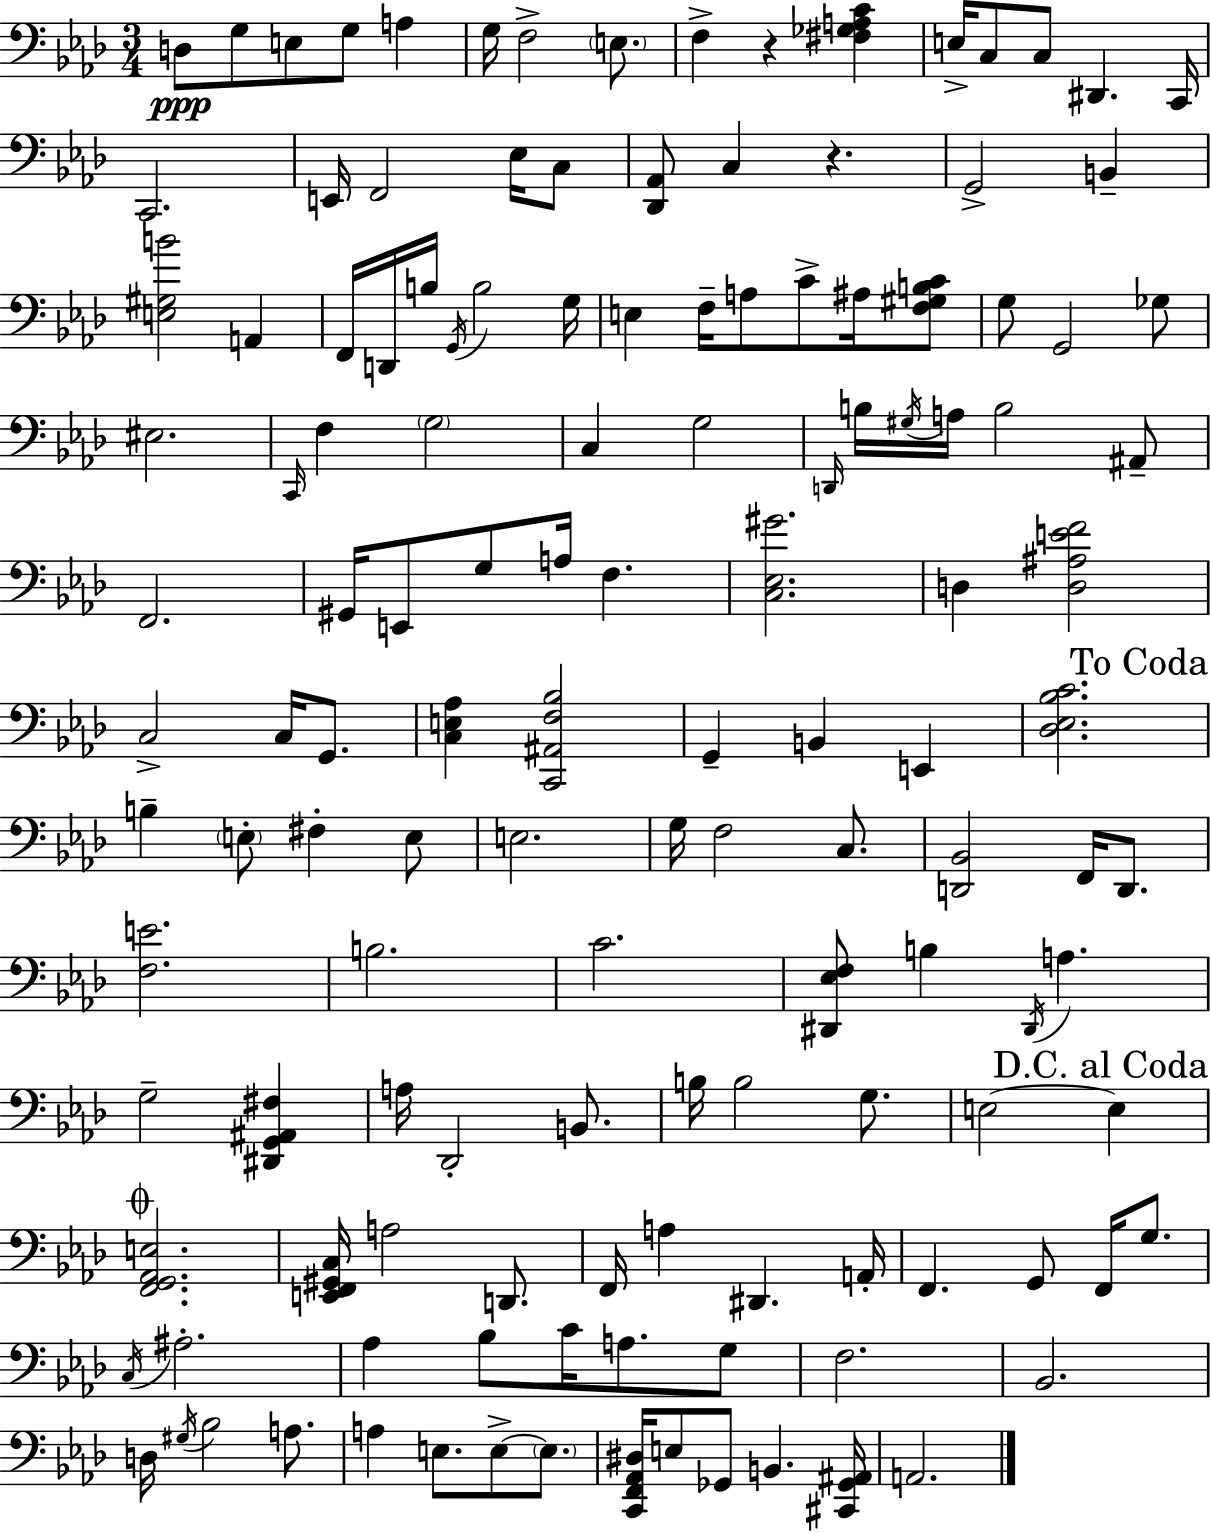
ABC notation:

X:1
T:
M:3/4
L:1/8
K:Fm clef=bass
!ppp!=D, G, =E, G, =A,2 | G,/2 !accent!F,4 =E,3/2 | !accent!F,2 z2 [^F,_G,=A,C]2 | !accent!=E,/2 C, C, ^D,,3 C,,/2 |
C,,6 | =E,,/2 F,,4 _E,/2 C, | [D,,A,,] C,2 z3 | !accent!G,,4 !tenuto!=B,,2 |
[=E,^G,=B]4 =A,,2 | F,,/2 =D,,/2 =B,/2 {/G,,/2} =B,4 G,/2 | =E,2 !tenuto!F,/2 =A, !accent!C ^A,/2 [F,^G,=B,C] | G, G,,4 _G, |
^E,6 | {C,,/2} F,2 G,4 | C,2 G,4 | {=D,,/2} =B,/2 {/^G,/2} =A,/2 =B,4 !tenuto!^A,, |
F,,6 | ^G,,/2 =E,, =G, =A,/2 F,3 | [C,E,^G]6 | =D,2 [=D,^A,=EF]4 |
!accent!C,4 C,/2 G,,3/2 | [C,=E,A,]2 [C,,^A,,F,B,]4 | !tenuto!G,,2 =B,,2 =E,,2 | [D,E,B,C]6 "^To Coda"|
!tenuto!=B,2 .=E, .^F,2 =E, | =E,6 | G,/2 F,4 C,3/2 | [=D,,B,,]4 F,,/2 =D,,3/2 |
[F,=E]6 | =B,6 | C6 | [^D,,E,F,] =B,2 {/^D,,/2} =A,3 |
!tenuto!G,4 [^D,,G,,^A,,^F,]2 | =A,/2 .D,,4 =B,,3/2 | =B,/2 =B,4 G,3/2 | =E,4- =E,2 "^D.C. al Coda"|
!coda![F,,G,,A,,=E,]6 | [=E,,F,,^G,,C,]/2 =A,4 =D,,3/2 | F,,/2 =A,2 ^D,,3 .=A,,/2 | F,,3 G,, F,,/2 G,3/2 |
{/C,/2} .^A,6 | A,2 B, C/2 =A,3/2 G, | F,6 | B,,6 |
=D,/2 {/^G,/2} B,4 =A,3/2 | =A,2 =E,3/2 !accent!=E,- =E,3/2 | [C,,F,,A,,^D,]/2 =E, _G,, =B,,3 [^C,,_G,,^A,,]/2 | =A,,6 |]